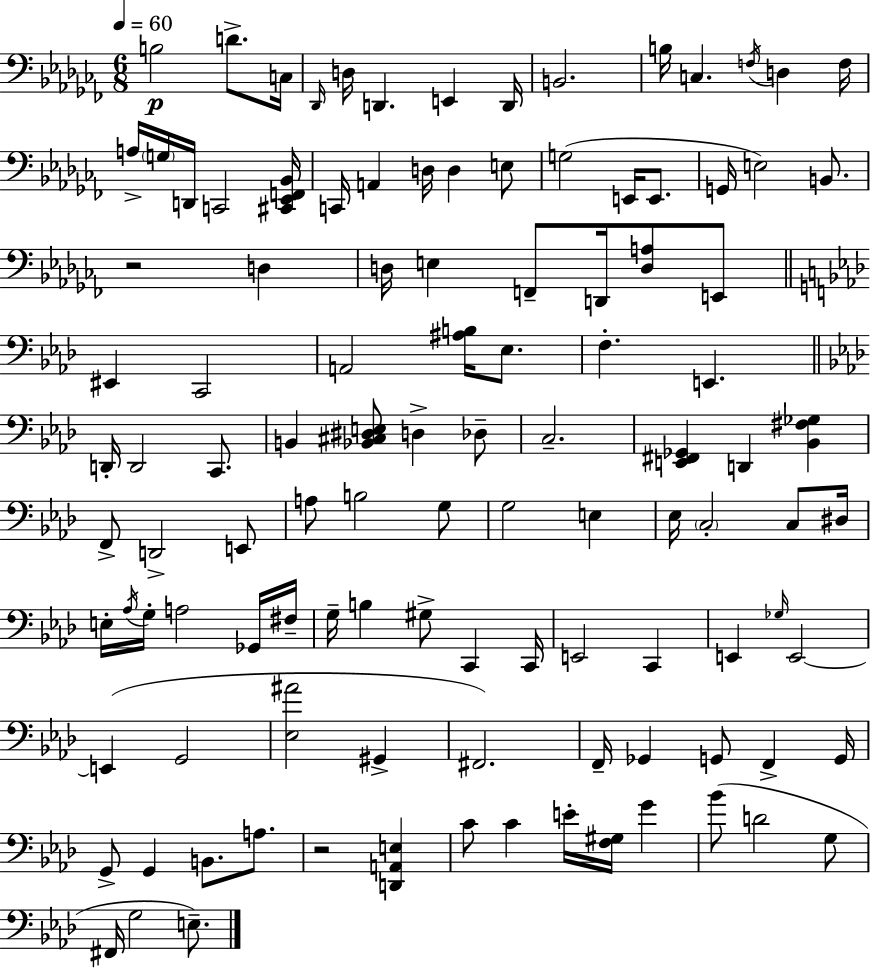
B3/h D4/e. C3/s {Db2/s} D3/s D2/q. E2/q D2/s B2/h. B3/s C3/q. {F3/s} D3/q F3/s A3/s G3/s D2/s C2/h [C#2,Eb2,F2,Bb2]/s C2/s A2/q D3/s D3/q E3/e G3/h E2/s E2/e. G2/s E3/h B2/e. R/h D3/q D3/s E3/q F2/e D2/s [D3,A3]/e E2/e E#2/q C2/h A2/h [A#3,B3]/s Eb3/e. F3/q. E2/q. D2/s D2/h C2/e. B2/q [Bb2,C#3,D#3,E3]/e D3/q Db3/e C3/h. [E2,F#2,Gb2]/q D2/q [Bb2,F#3,Gb3]/q F2/e D2/h E2/e A3/e B3/h G3/e G3/h E3/q Eb3/s C3/h C3/e D#3/s E3/s {Ab3/s} G3/s A3/h Gb2/s F#3/s G3/s B3/q G#3/e C2/q C2/s E2/h C2/q E2/q {Gb3/s} E2/h E2/q G2/h [Eb3,A#4]/h G#2/q F#2/h. F2/s Gb2/q G2/e F2/q G2/s G2/e G2/q B2/e. A3/e. R/h [D2,A2,E3]/q C4/e C4/q E4/s [F3,G#3]/s G4/q Bb4/e D4/h G3/e F#2/s G3/h E3/e.